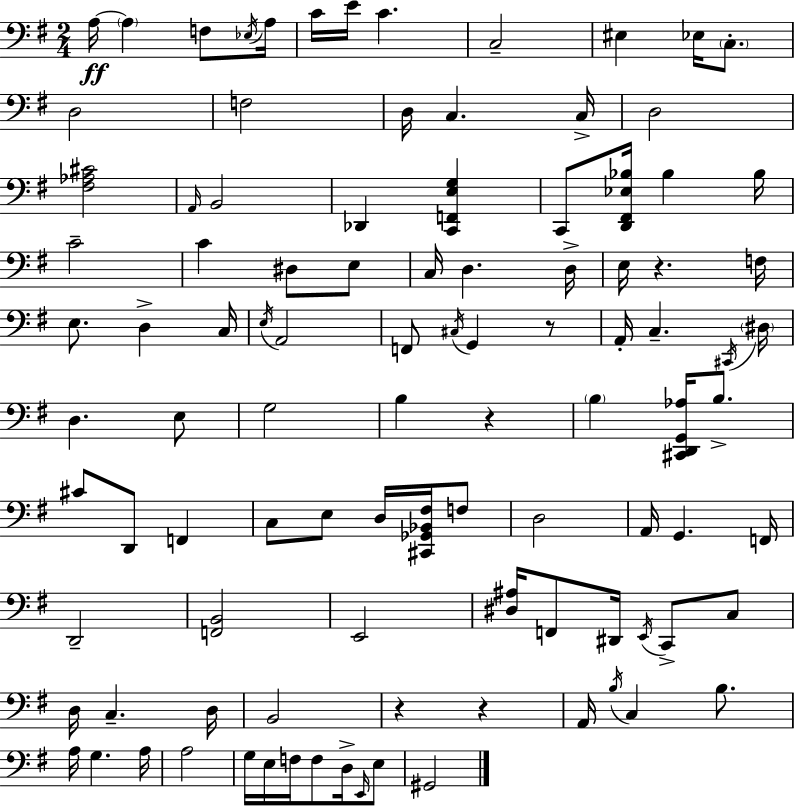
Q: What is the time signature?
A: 2/4